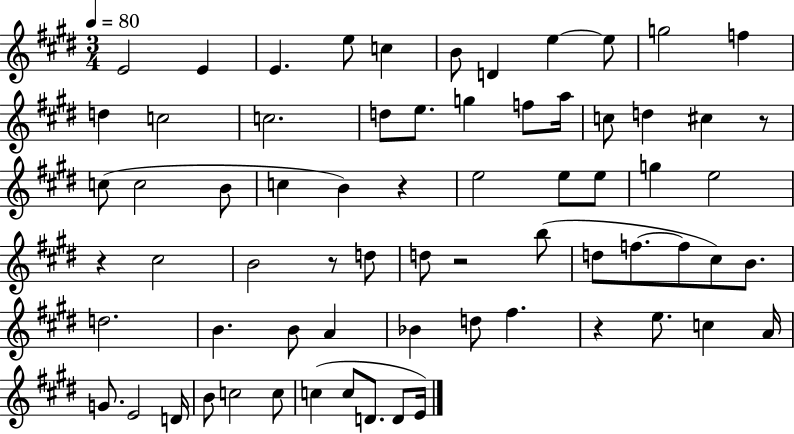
E4/h E4/q E4/q. E5/e C5/q B4/e D4/q E5/q E5/e G5/h F5/q D5/q C5/h C5/h. D5/e E5/e. G5/q F5/e A5/s C5/e D5/q C#5/q R/e C5/e C5/h B4/e C5/q B4/q R/q E5/h E5/e E5/e G5/q E5/h R/q C#5/h B4/h R/e D5/e D5/e R/h B5/e D5/e F5/e. F5/e C#5/e B4/e. D5/h. B4/q. B4/e A4/q Bb4/q D5/e F#5/q. R/q E5/e. C5/q A4/s G4/e. E4/h D4/s B4/e C5/h C5/e C5/q C5/e D4/e. D4/e E4/s